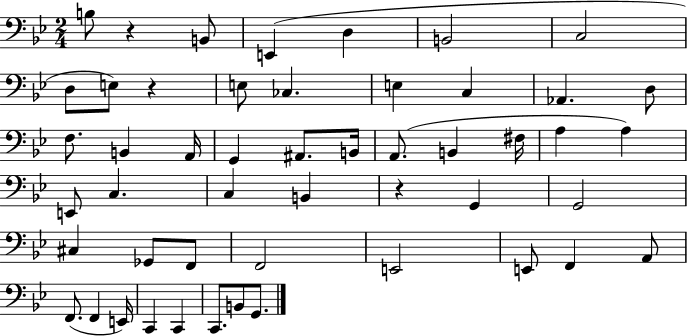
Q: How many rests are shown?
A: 3